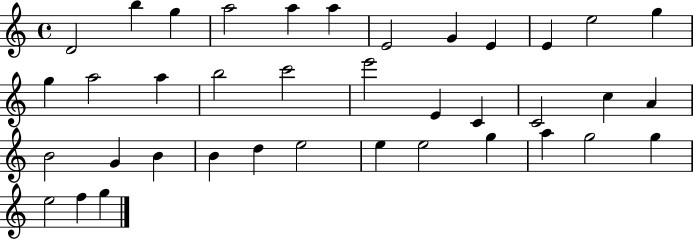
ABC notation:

X:1
T:
M:C
L:1/8
K:C
D4 b2 g2 | a4 a2 a2 | E4 G2 E2 | E2 e4 g2 |
g2 a4 a2 | b4 c'4 | e'4 E2 C2 | C4 c2 A2 |
B4 G2 B2 | B2 d2 e4 | e2 e4 g2 | a2 g4 g2 |
e4 f2 g2 |]